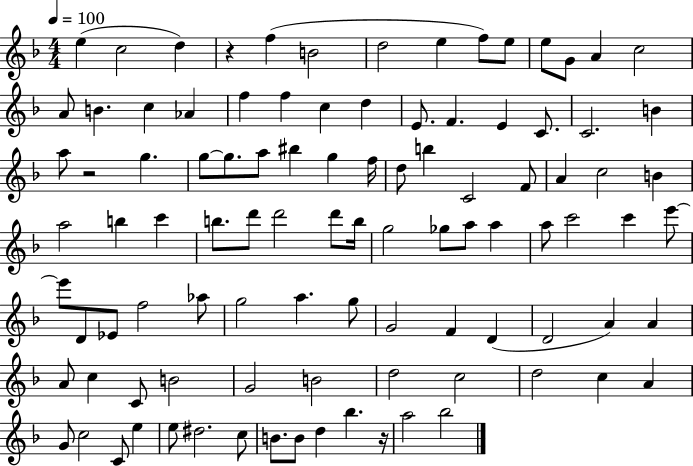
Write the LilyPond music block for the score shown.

{
  \clef treble
  \numericTimeSignature
  \time 4/4
  \key f \major
  \tempo 4 = 100
  e''4( c''2 d''4) | r4 f''4( b'2 | d''2 e''4 f''8) e''8 | e''8 g'8 a'4 c''2 | \break a'8 b'4. c''4 aes'4 | f''4 f''4 c''4 d''4 | e'8. f'4. e'4 c'8. | c'2. b'4 | \break a''8 r2 g''4. | g''8~ g''8. a''8 bis''4 g''4 f''16 | d''8 b''4 c'2 f'8 | a'4 c''2 b'4 | \break a''2 b''4 c'''4 | b''8. d'''8 d'''2 d'''8 b''16 | g''2 ges''8 a''8 a''4 | a''8 c'''2 c'''4 e'''8~ | \break e'''8 d'8 ees'8 f''2 aes''8 | g''2 a''4. g''8 | g'2 f'4 d'4( | d'2 a'4) a'4 | \break a'8 c''4 c'8 b'2 | g'2 b'2 | d''2 c''2 | d''2 c''4 a'4 | \break g'8 c''2 c'8 e''4 | e''8 dis''2. c''8 | b'8. b'8 d''4 bes''4. r16 | a''2 bes''2 | \break \bar "|."
}